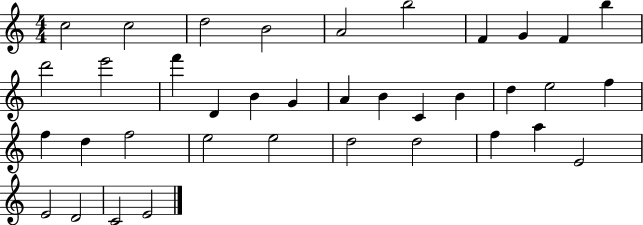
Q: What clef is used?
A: treble